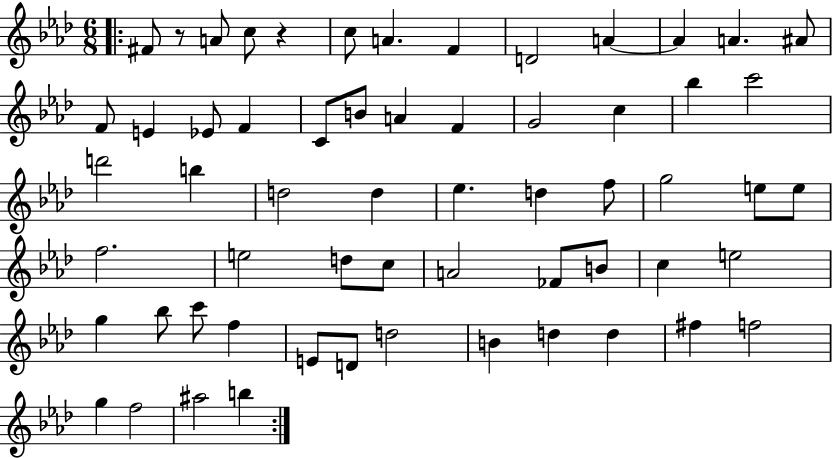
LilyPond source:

{
  \clef treble
  \numericTimeSignature
  \time 6/8
  \key aes \major
  \repeat volta 2 { \bar ".|:" fis'8 r8 a'8 c''8 r4 | c''8 a'4. f'4 | d'2 a'4~ | a'4 a'4. ais'8 | \break f'8 e'4 ees'8 f'4 | c'8 b'8 a'4 f'4 | g'2 c''4 | bes''4 c'''2 | \break d'''2 b''4 | d''2 d''4 | ees''4. d''4 f''8 | g''2 e''8 e''8 | \break f''2. | e''2 d''8 c''8 | a'2 fes'8 b'8 | c''4 e''2 | \break g''4 bes''8 c'''8 f''4 | e'8 d'8 d''2 | b'4 d''4 d''4 | fis''4 f''2 | \break g''4 f''2 | ais''2 b''4 | }
}